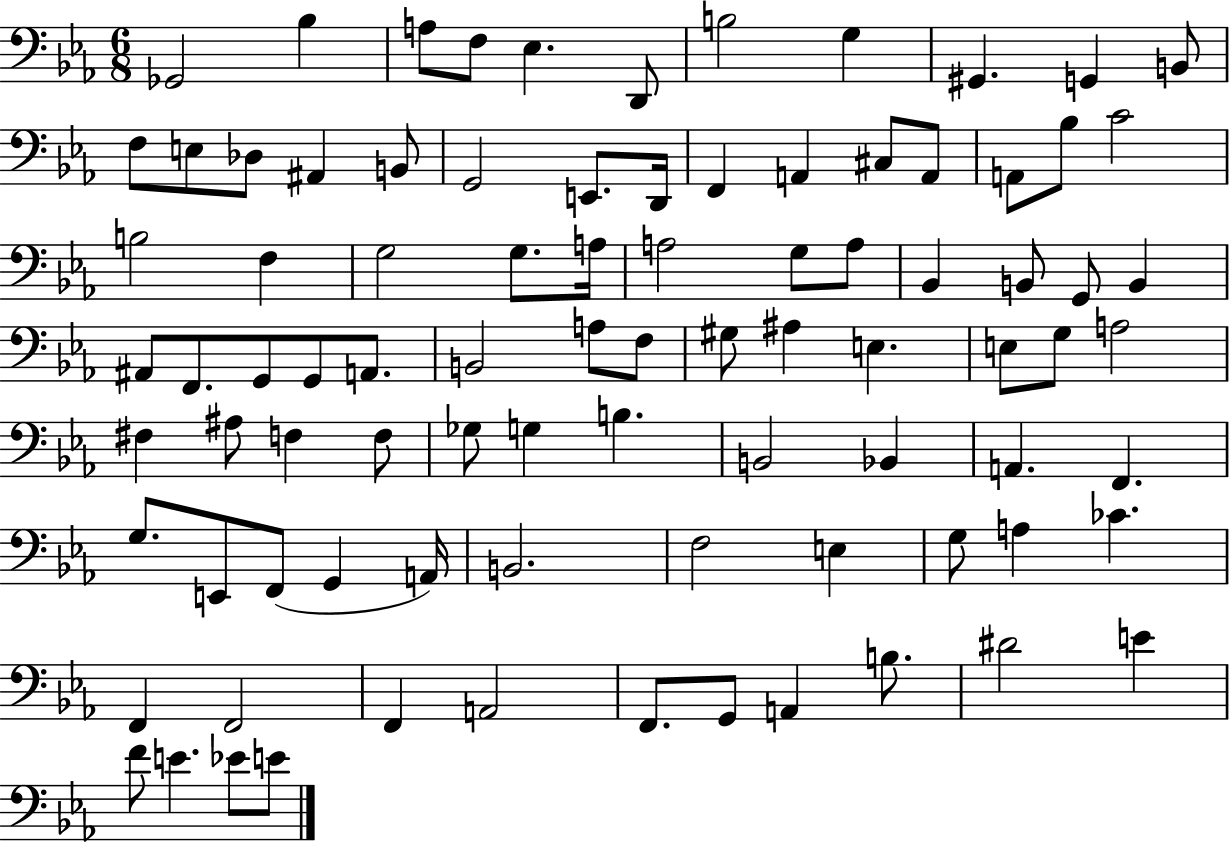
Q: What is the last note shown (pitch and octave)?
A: E4